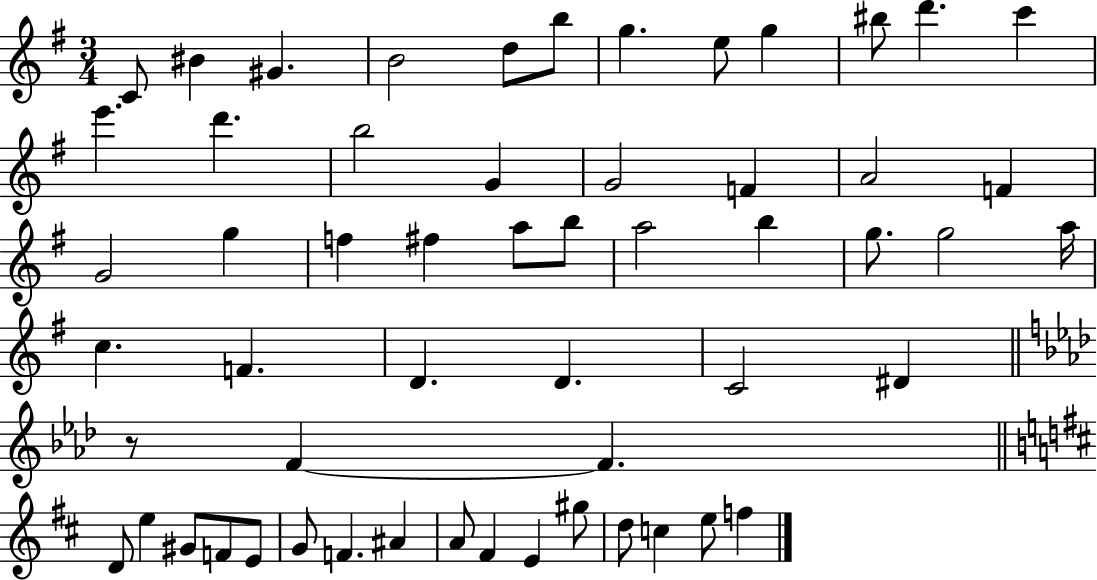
X:1
T:
M:3/4
L:1/8
K:G
C ^B2 ^G3 | B4 d b | g3 e g2 | ^b d'3 c'2 |
e'3 d'3 | b4 G2 | G4 =F2 | A4 =F2 |
G4 g2 | =f2 ^f2 a b | a4 b2 | g3/2 g4 a/2 |
c3 =F3 | D3 D3 | C4 ^D2 ||
K:Fm
z F2- F3 ||
K:Bm
D e2 ^G =F E | G =F3 ^A2 | A F2 E2 ^g | d =c2 e =f2 |]